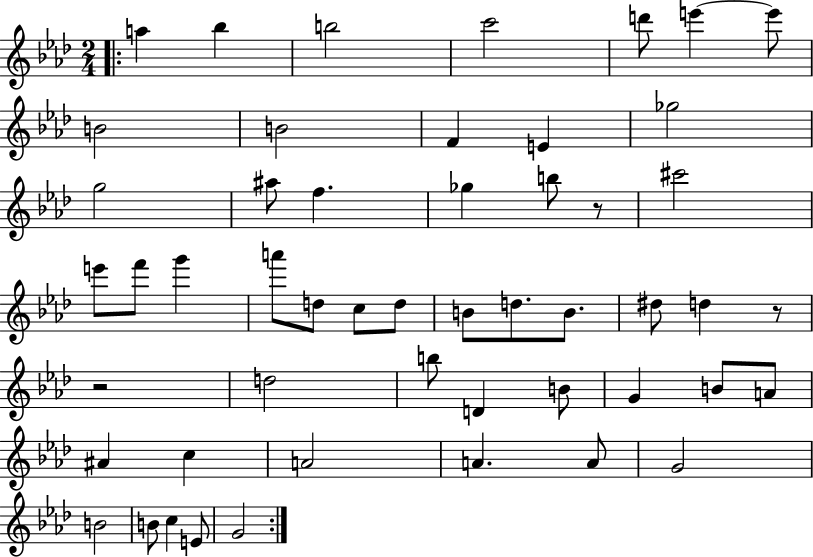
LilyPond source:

{
  \clef treble
  \numericTimeSignature
  \time 2/4
  \key aes \major
  \repeat volta 2 { \bar ".|:" a''4 bes''4 | b''2 | c'''2 | d'''8 e'''4~ e'''8 | \break b'2 | b'2 | f'4 e'4 | ges''2 | \break g''2 | ais''8 f''4. | ges''4 b''8 r8 | cis'''2 | \break e'''8 f'''8 g'''4 | a'''8 d''8 c''8 d''8 | b'8 d''8. b'8. | dis''8 d''4 r8 | \break r2 | d''2 | b''8 d'4 b'8 | g'4 b'8 a'8 | \break ais'4 c''4 | a'2 | a'4. a'8 | g'2 | \break b'2 | b'8 c''4 e'8 | g'2 | }
}